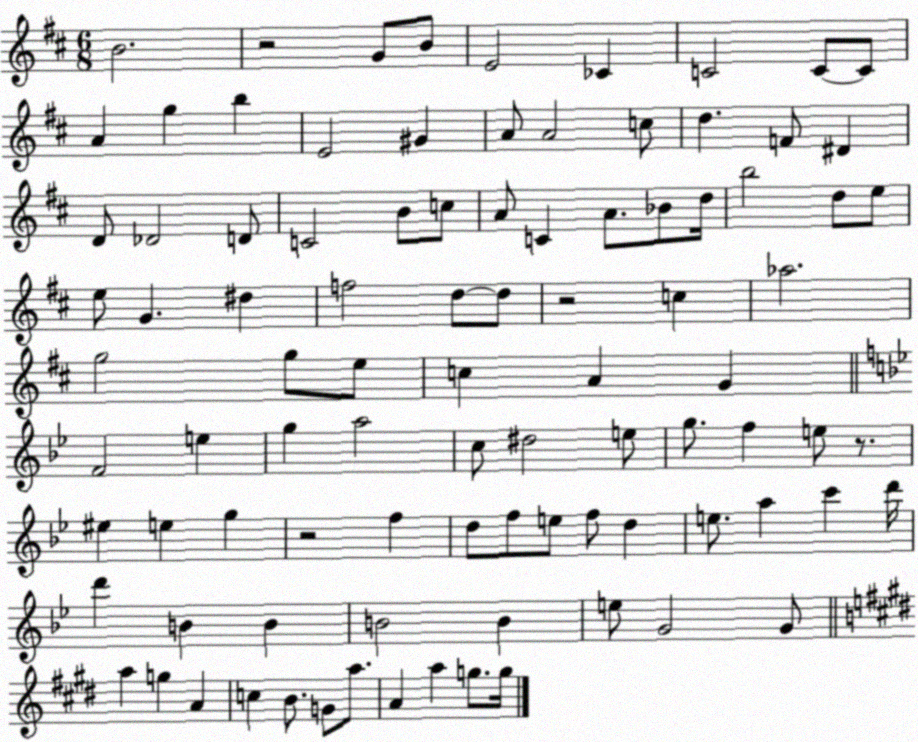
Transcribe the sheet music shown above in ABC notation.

X:1
T:
M:6/8
L:1/8
K:D
B6 | z4 G B | E4 _C2 | =C4 =C- =C |
A2 g2 b2 | E4 ^G2 | A A4 =c | d3 =F ^D2 |
D _D4 =D | =C4 B =c | A =C2 A3/2 _B d/2 | b4 d e |
e G3 ^d2 | =f4 d- d | z4 =c2 | _a6 |
g4 g e | =c2 A2 G2 ||
K:Bb
F4 =e2 | g2 a4 | c ^d4 =e | g3/2 f2 =e z3/2 |
^e2 =e2 g2 | z4 f2 | d f =e f d2 | =e3/2 a2 c'2 d'/2 |
d'2 =B2 =B2 | =B4 =B2 | =e G4 G ||
K:E
a2 =g2 A2 | =c2 B3/2 =G a3/2 | A2 a2 =g3/2 =g/2 |]